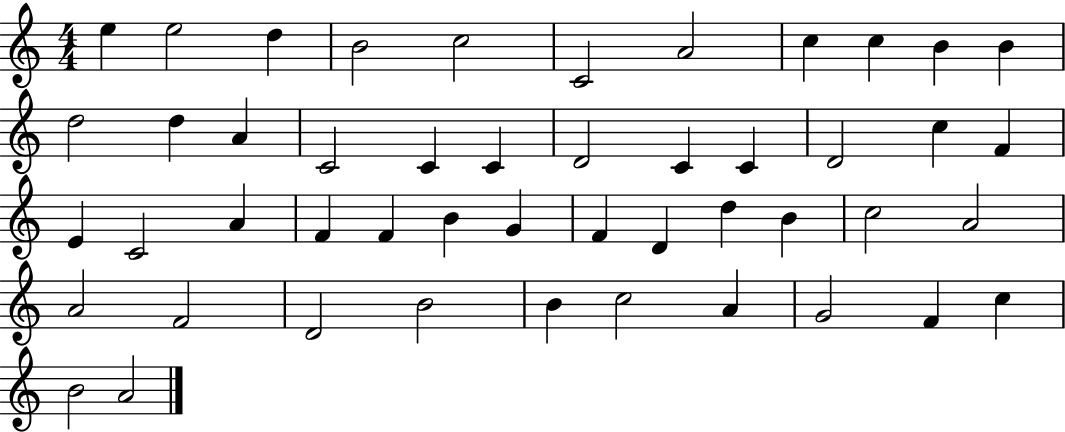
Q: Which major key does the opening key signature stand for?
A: C major